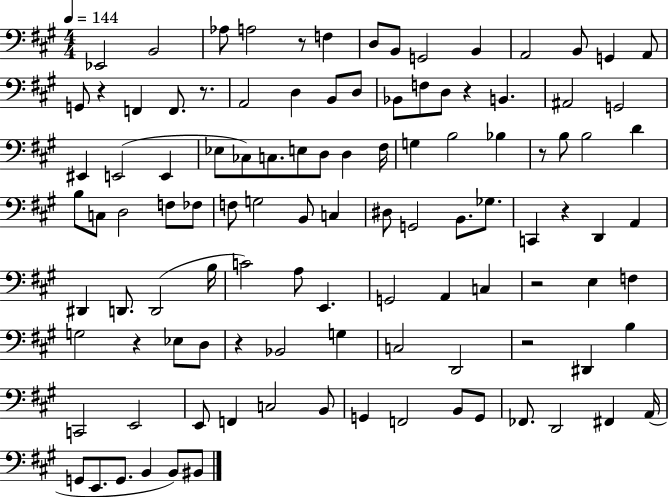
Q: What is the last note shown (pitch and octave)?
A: B#2